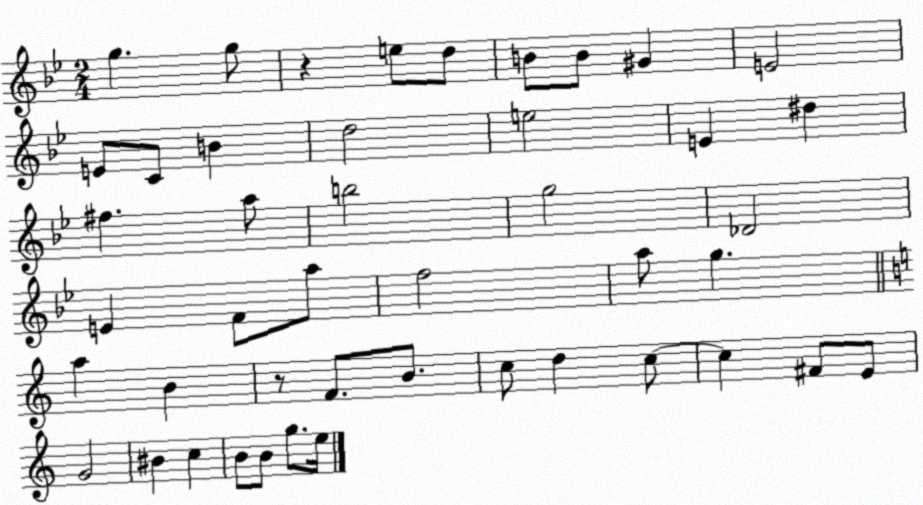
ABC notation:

X:1
T:
M:2/4
L:1/8
K:Bb
g3 g | z2 =e d | =B =B ^G2 | =E4 |
=E C =B2 | d4 | =e4 | =E2 ^d2 |
^f3 a | =b4 | g4 | _D4 |
=E2 F a | f4 | a g3 ||
K:Am
a2 B2 | z F3/2 B3/2 | c d2 c- | c2 ^F E |
G4 | ^B2 c2 | B B g3/2 e/2 |]